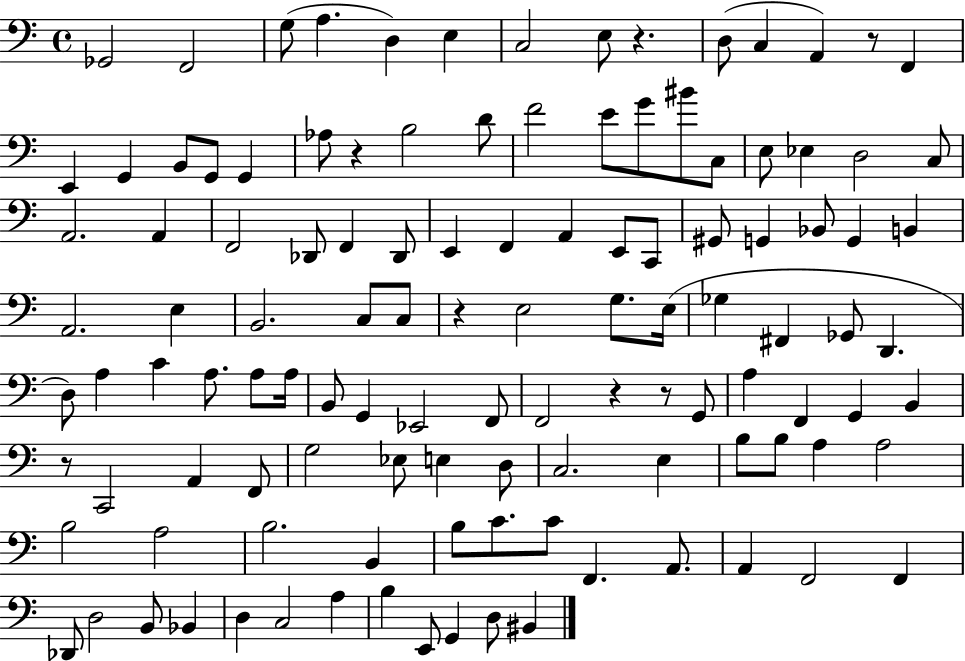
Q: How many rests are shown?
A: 7